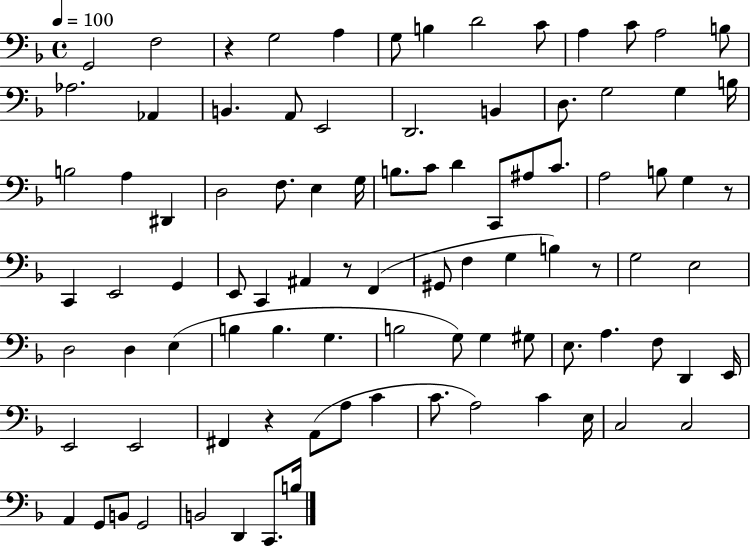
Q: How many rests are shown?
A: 5